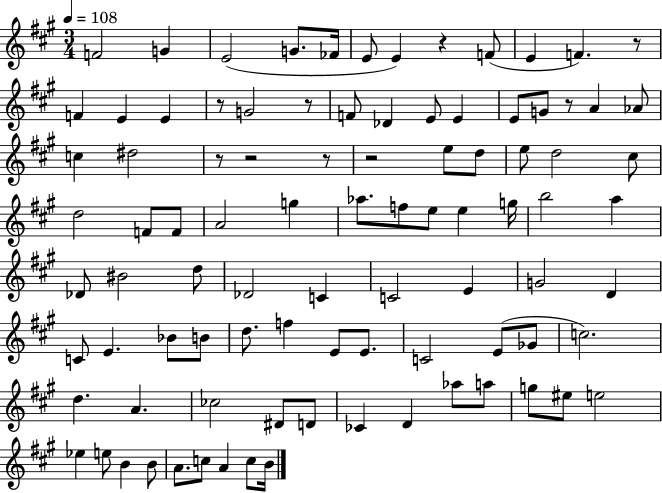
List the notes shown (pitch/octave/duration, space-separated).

F4/h G4/q E4/h G4/e. Fb4/s E4/e E4/q R/q F4/e E4/q F4/q. R/e F4/q E4/q E4/q R/e G4/h R/e F4/e Db4/q E4/e E4/q E4/e G4/e R/e A4/q Ab4/e C5/q D#5/h R/e R/h R/e R/h E5/e D5/e E5/e D5/h C#5/e D5/h F4/e F4/e A4/h G5/q Ab5/e. F5/e E5/e E5/q G5/s B5/h A5/q Db4/e B#4/h D5/e Db4/h C4/q C4/h E4/q G4/h D4/q C4/e E4/q. Bb4/e B4/e D5/e. F5/q E4/e E4/e. C4/h E4/e Gb4/e C5/h. D5/q. A4/q. Cb5/h D#4/e D4/e Cb4/q D4/q Ab5/e A5/e G5/e E#5/e E5/h Eb5/q E5/e B4/q B4/e A4/e. C5/e A4/q C5/e B4/s